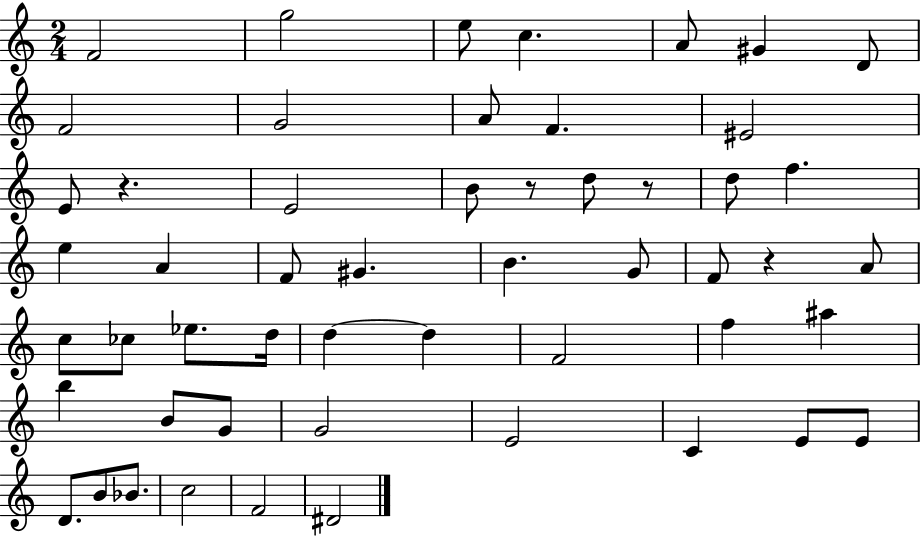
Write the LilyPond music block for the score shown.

{
  \clef treble
  \numericTimeSignature
  \time 2/4
  \key c \major
  f'2 | g''2 | e''8 c''4. | a'8 gis'4 d'8 | \break f'2 | g'2 | a'8 f'4. | eis'2 | \break e'8 r4. | e'2 | b'8 r8 d''8 r8 | d''8 f''4. | \break e''4 a'4 | f'8 gis'4. | b'4. g'8 | f'8 r4 a'8 | \break c''8 ces''8 ees''8. d''16 | d''4~ d''4 | f'2 | f''4 ais''4 | \break b''4 b'8 g'8 | g'2 | e'2 | c'4 e'8 e'8 | \break d'8. b'8 bes'8. | c''2 | f'2 | dis'2 | \break \bar "|."
}